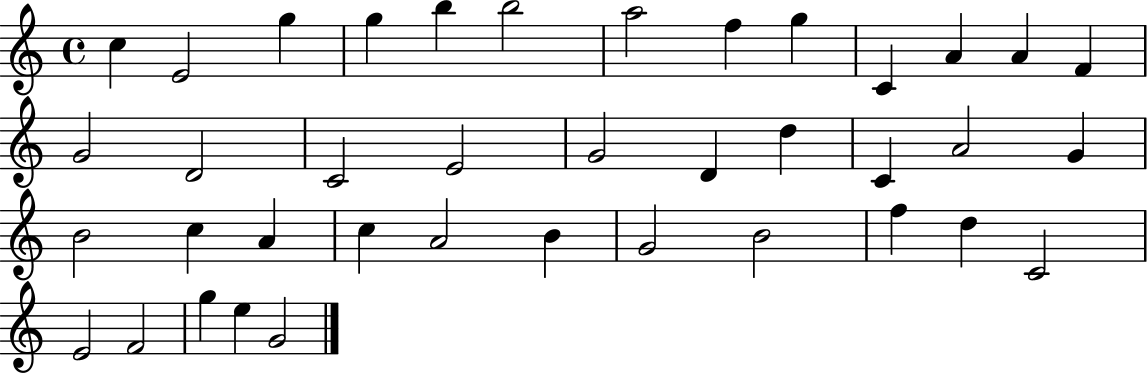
C5/q E4/h G5/q G5/q B5/q B5/h A5/h F5/q G5/q C4/q A4/q A4/q F4/q G4/h D4/h C4/h E4/h G4/h D4/q D5/q C4/q A4/h G4/q B4/h C5/q A4/q C5/q A4/h B4/q G4/h B4/h F5/q D5/q C4/h E4/h F4/h G5/q E5/q G4/h